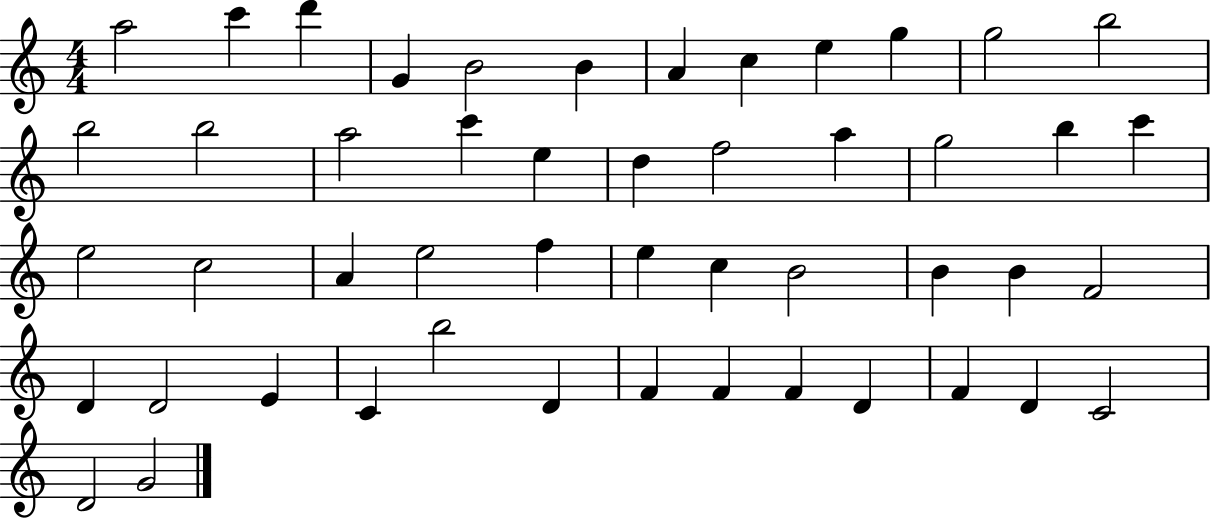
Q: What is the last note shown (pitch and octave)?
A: G4